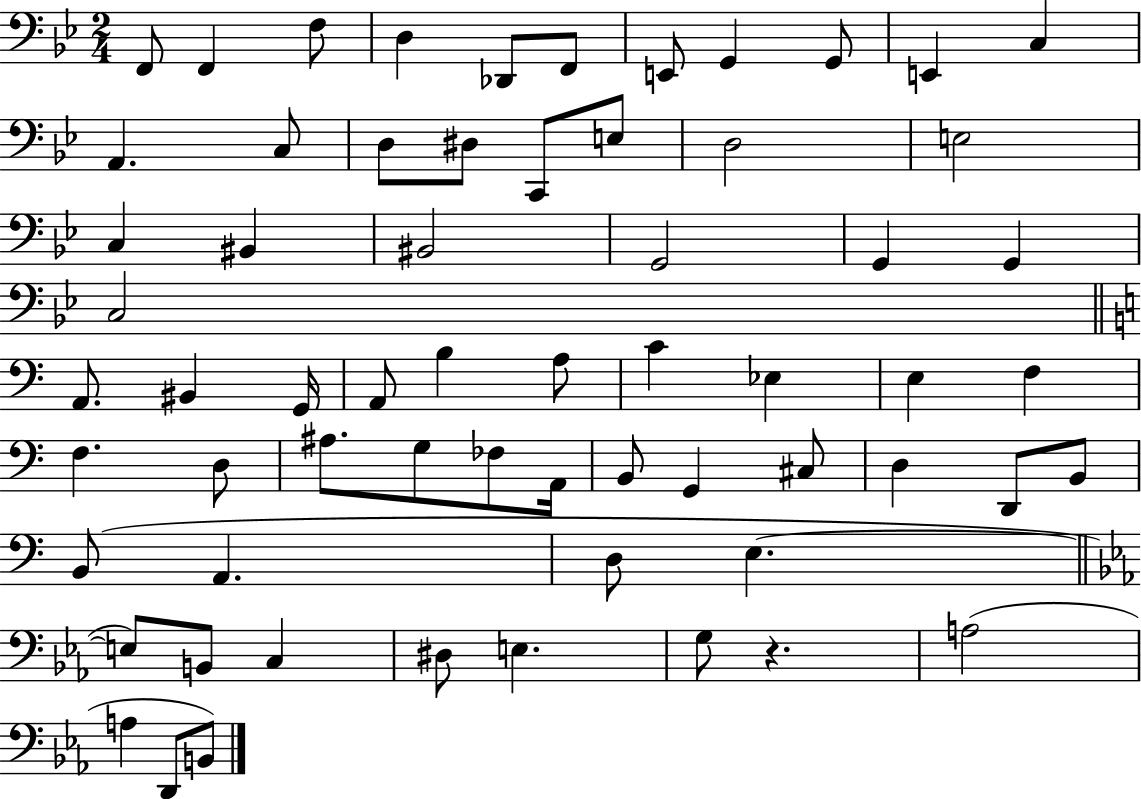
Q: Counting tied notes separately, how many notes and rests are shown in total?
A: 63